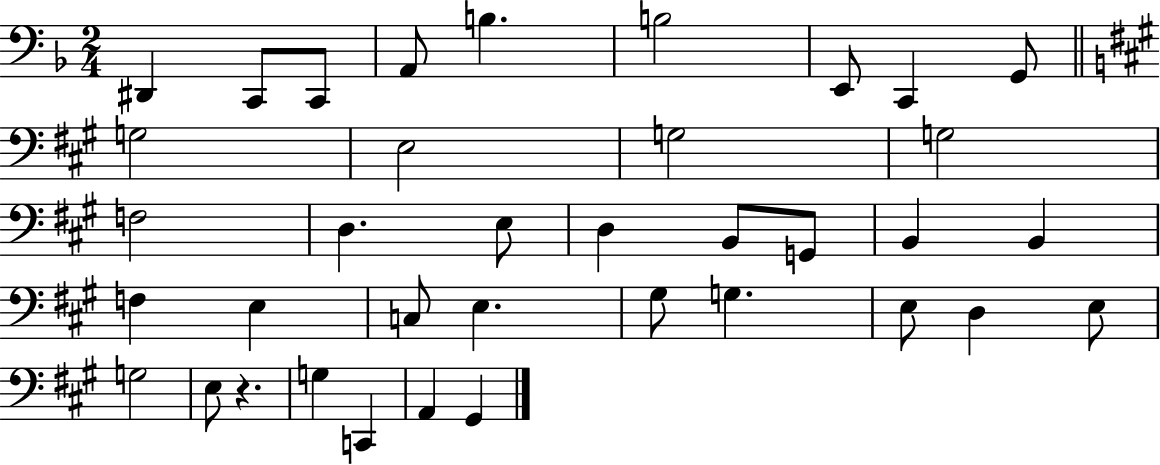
{
  \clef bass
  \numericTimeSignature
  \time 2/4
  \key f \major
  dis,4 c,8 c,8 | a,8 b4. | b2 | e,8 c,4 g,8 | \break \bar "||" \break \key a \major g2 | e2 | g2 | g2 | \break f2 | d4. e8 | d4 b,8 g,8 | b,4 b,4 | \break f4 e4 | c8 e4. | gis8 g4. | e8 d4 e8 | \break g2 | e8 r4. | g4 c,4 | a,4 gis,4 | \break \bar "|."
}